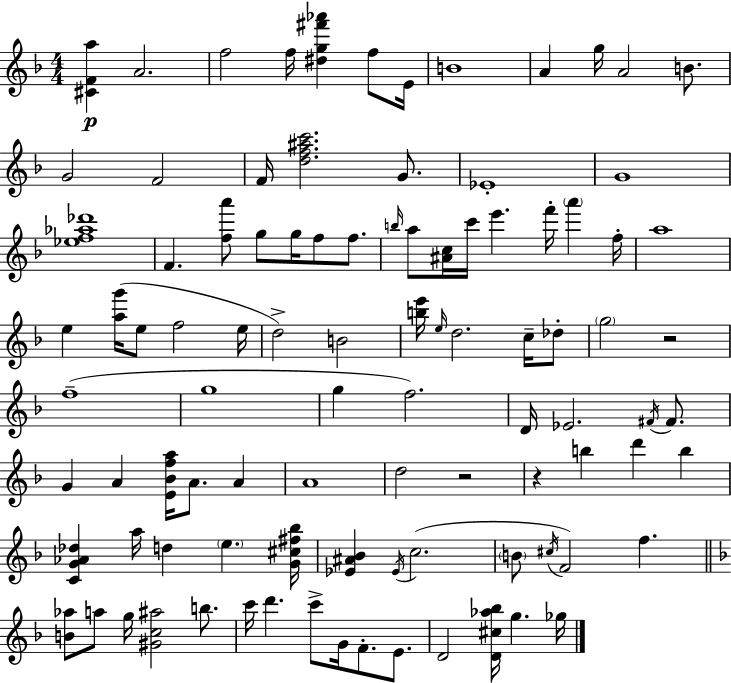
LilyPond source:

{
  \clef treble
  \numericTimeSignature
  \time 4/4
  \key f \major
  <cis' f' a''>4\p a'2. | f''2 f''16 <dis'' g'' fis''' aes'''>4 f''8 e'16 | b'1 | a'4 g''16 a'2 b'8. | \break g'2 f'2 | f'16 <d'' f'' ais'' c'''>2. g'8. | ees'1-. | g'1 | \break <ees'' f'' aes'' des'''>1 | f'4. <f'' a'''>8 g''8 g''16 f''8 f''8. | \grace { b''16 } a''8 <ais' c''>16 c'''16 e'''4. f'''16-. \parenthesize a'''4 f''16-. | a''1 | \break e''4 <a'' g'''>16( e''8 f''2 e''16 | d''2->) b'2 | <b'' e'''>16 \grace { e''16 } d''2. c''16-- des''8-. | \parenthesize g''2 r2 | \break f''1--( | g''1 | g''4 f''2.) | d'16 ees'2. \acciaccatura { fis'16 } fis'8. | \break g'4 a'4 <e' bes' f'' a''>16 a'8. a'4 | a'1 | d''2 r2 | r4 b''4 d'''4 b''4 | \break <c' g' aes' des''>4 a''16 d''4 \parenthesize e''4. <g' cis'' fis'' bes''>16 | <ees' ais' bes'>4 \acciaccatura { ees'16 } c''2.( | \parenthesize b'8 \acciaccatura { cis''16 } f'2) f''4. | \bar "||" \break \key f \major <b' aes''>8 a''8 g''16 <gis' c'' ais''>2 b''8. | c'''16 d'''4. c'''8-> g'16 f'8.-. e'8. | d'2 <d' cis'' aes'' bes''>16 g''4. ges''16 | \bar "|."
}